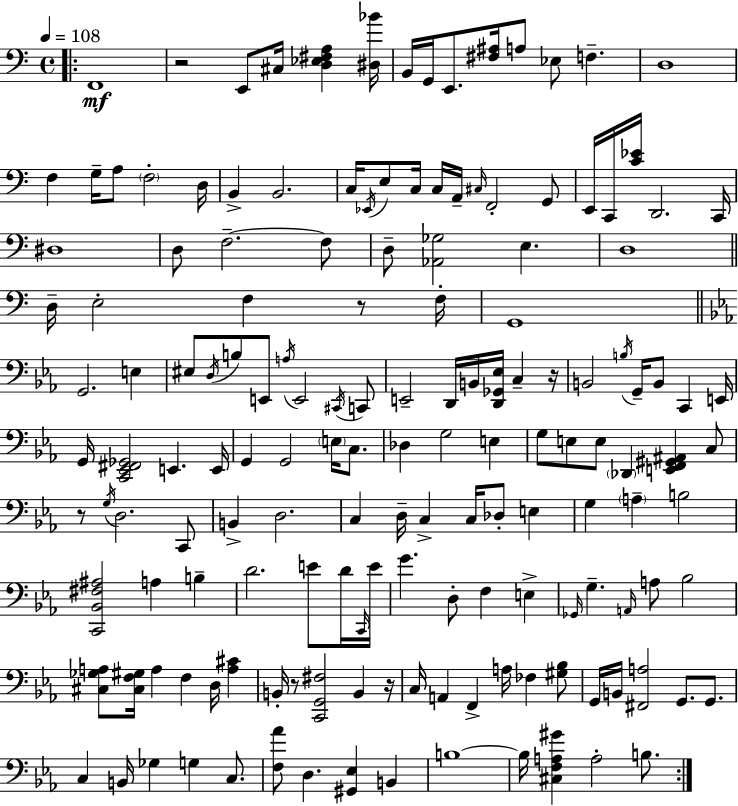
X:1
T:
M:C
L:1/8
Q:1/4=108
K:Am clef=bass
|: !mf!F,,8 | z4 E,, ^C,/2 [D,_E,^F,A,]2 [^D,_B]/2 | B,,/2 G,,/2 E,,3/2 [^F,^A,]/2 =A, _E, !tenuto!=F,3 | D,8 |
F,2 !tenuto!G,/2 A, .F,4 D,/2 | !accent!B,,2 B,,6 | C,/2 {/_E,,/2} =E, C,/2 C,/2 !tenuto!A,,/2 {^C,/2} .F,,4 G,, | E,,/2 C,,/2 [C_E]/2 D,,6 C,,/2 |
^D,8 | D, !tenuto!F,6- F, | !tenuto!D, [_A,,_G,]4 E,3 | D,8 ||
K:C clef=bass
!tenuto!D,/2 .E,4 F,2 z .F,/2 | G,,8 ||
K:Eb clef=bass
G,,6 =E,2 | ^E, {/D,/2} =B, =E,, {/=A,/2} =E,,4 {/^C,,/2} =C,, | !tenuto!=E,,4 D,,/2 =B,,/2 [D,,_G,,_E,]/2 !tenuto!C,2 z/2 | =B,,4 {/=B,/2} !tenuto!G,,/2 =B,, C,,2 =E,,/2 |
G,,/2 [C,,E,,^F,,_G,,]4 =E,,3 =E,,/2 | G,,2 G,,4 =E,/2 C,3/2 | _D,2 G,4 =E,2 | G, =E, =E, _D,,2 [=E,,F,,^G,,^A,,]2 C, |
z {/G,/2} D,6 C,, | !accent!=B,,2 D,6 | C,2 !tenuto!D,/2 !accent!C,2 C,/2 ._D, =E,2 | G,2 !tenuto!=A,2 =B,4 |
[C,,B,,^F,^A,]4 =A,2 !tenuto!=B,2 | D6 =E D/2 {C,,/2} =E/2 | G3 .D, F,2 !accent!=E,2 | {_G,,/2} !tenuto!=G,3 {=A,,/2} =A, B,4 |
[^C,_G,=A,] [^C,F,^G,]/2 =A,2 F,2 D,/2 [=A,^C]2 | .=B,,/2 z [C,,G,,^F,]4 =B,,2 z/2 | C,/2 =A,,2 !accent!F,,2 =A,/2 _F,2 [^G,B,] | G,,/2 =B,,/2 [^F,,=A,]4 G,,3/2 G,,3/2 |
C,2 =B,,/2 _G,2 =G,2 C,3/2 | [F,A] D,3 [^G,,E,]2 =B,,2 | =B,8- | =B,/2 [^C,F,=A,^G]2 .=A,4 =B,3/2 :|